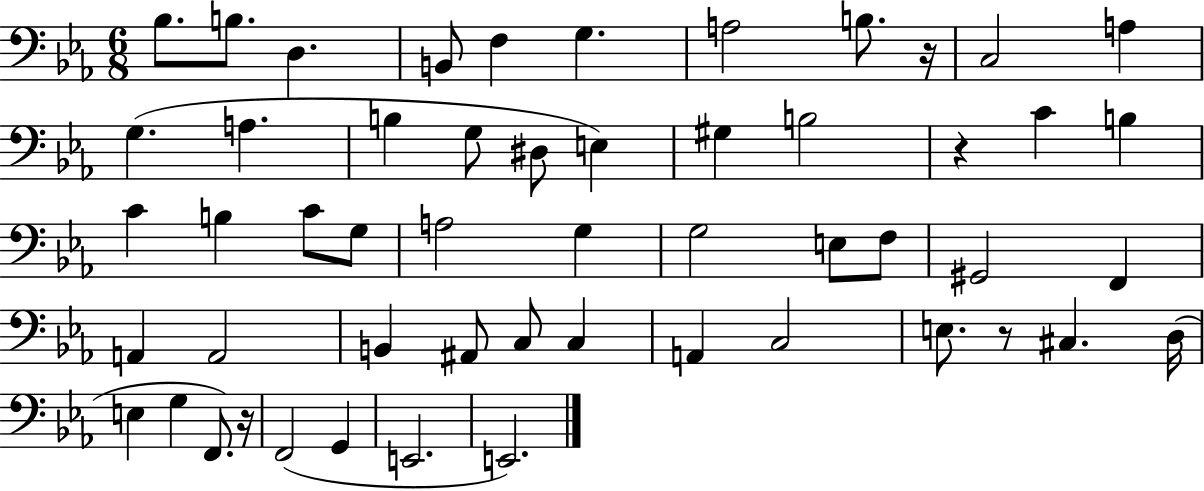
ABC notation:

X:1
T:
M:6/8
L:1/8
K:Eb clef=bass
B,3/2 =B,3/2 D,3 | =B,, F,2 G,3 | =A,4 =B,3/2 z/2 | C,4 =A,2 |
(G,3 =A,3 | =B,2 G, ^D, =E,2) | ^G,2 =B,4 | z2 C2 =B,2 |
C2 =B,2 C G, | =A,4 G,2 | G,4 =E, F, | ^G,,4 F,,2 |
=A,,2 =A,,4 | =B,,2 ^A,, C, C,2 | =A,,2 C,4 | =E,3/2 z ^C,3 (D,/2 |
=E,2 G,2 F,,3/2) z/2 | (F,,4 G,,2 | =E,,6 | =E,,6) |]